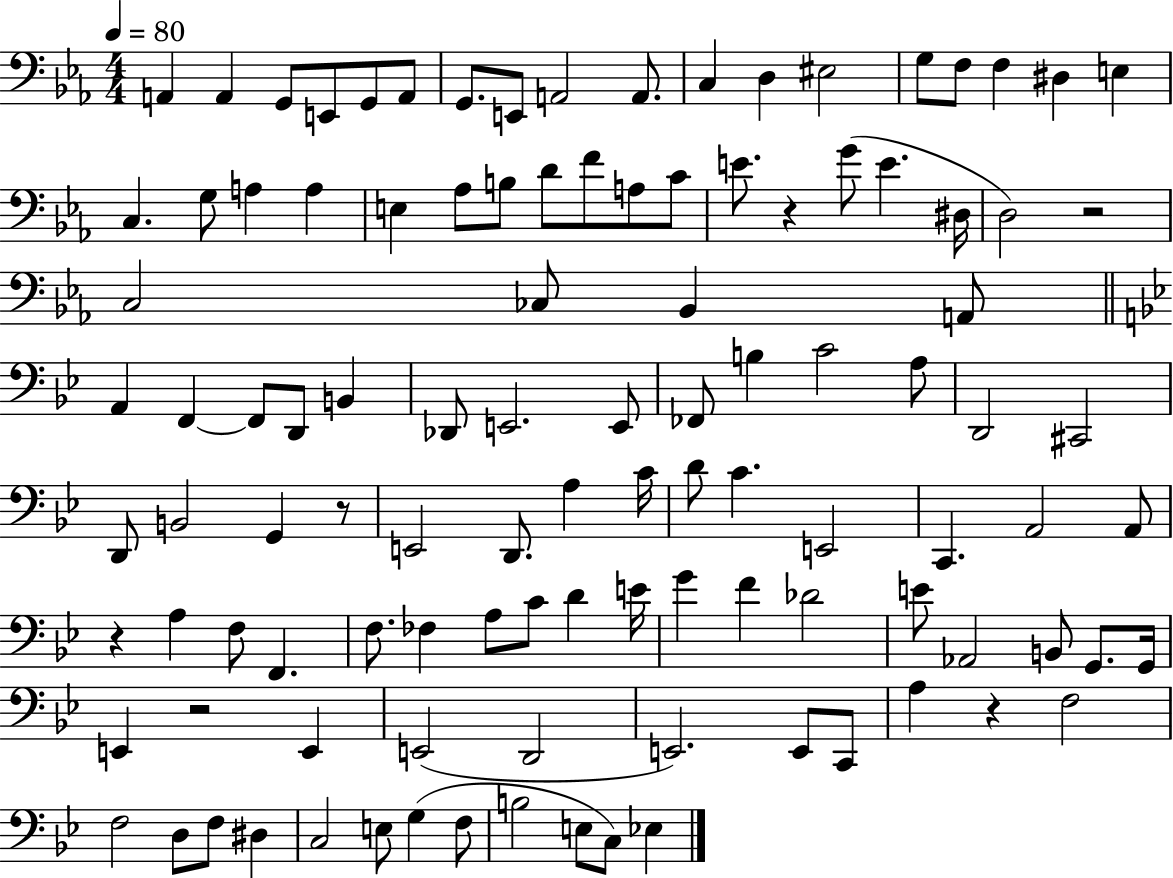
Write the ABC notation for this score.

X:1
T:
M:4/4
L:1/8
Q:1/4=80
K:Eb clef=bass
=A,,2 =A,,2 G,, =E,, G,, =A,, | G,,3/2 =E,, =A,,4 =A,,3/2 | C,2 D,2 ^E,4 | G, F, F,2 ^D,2 =E,2 |
C,3 G, =A,2 =A,2 | =E,2 A, =B, D F =A, C | =E3/2 z2 (G =E3 ^D,/2 | D,4) z4 |
C,4 _C, B,,2 =A,, ||
K:Bb clef=bass
A,,2 F,,2- F,, D,, =B,,2 | _D,, =E,,6 =E,, | _F,, =B,2 C4 A, | D,,4 ^C,,4 |
D,, =B,,4 G,,2 z | =E,,4 D,,3/2 A,2 C/2 | D C3 =E,,4 | C,,3 A,,4 A,, |
z2 A,2 F, F,,3 | F,3/2 _F,2 A, C D2 =E/2 | G2 F2 _D4 | =E _A,,4 =B,, G,,3/2 G,,/2 |
=E,,2 z4 =E,,2 | (=E,,4 D,,4 | =E,,6) =E,, C,, | A,2 z2 F,4 |
F,4 D, F, ^D,2 | C,4 =E, (G,2 F, | =B,4 =E, C,) _E,2 |]